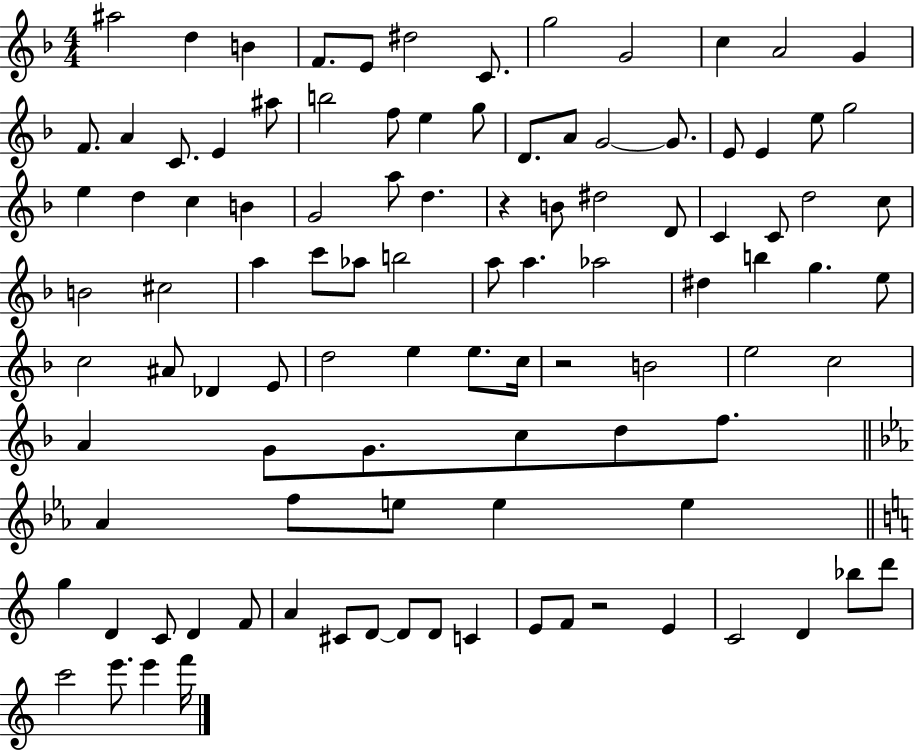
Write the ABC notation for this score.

X:1
T:
M:4/4
L:1/8
K:F
^a4 d2 =B2 | F3/2 E ^d4 C3/2 | g4 G4 | c2 A4 G2 |
F3/2 A2 C3/2 E2 ^a | =b4 f e2 g | D3/2 A G4- G3/2 | E E2 e g4 |
e2 d2 c2 =B2 | G4 a d3 | z2 =B ^d4 =D | C2 C d4 c |
=B4 ^c4 | a2 c' _a =b4 | a a3 _a4 | ^d2 =b2 g3 e |
c4 ^A _D2 E | d4 e2 e3/2 c/2 | z4 =B4 | e4 c4 |
A2 G G3/2 c d f3/2 ||
K:Eb
A2 f =e =e2 =e2 ||
K:C
g2 D2 C D2 F | A2 ^C D- D D =C2 | E F z4 E2 | C4 D2 _b d' |
c'4 e'3/2 e'2 f'/2 |]